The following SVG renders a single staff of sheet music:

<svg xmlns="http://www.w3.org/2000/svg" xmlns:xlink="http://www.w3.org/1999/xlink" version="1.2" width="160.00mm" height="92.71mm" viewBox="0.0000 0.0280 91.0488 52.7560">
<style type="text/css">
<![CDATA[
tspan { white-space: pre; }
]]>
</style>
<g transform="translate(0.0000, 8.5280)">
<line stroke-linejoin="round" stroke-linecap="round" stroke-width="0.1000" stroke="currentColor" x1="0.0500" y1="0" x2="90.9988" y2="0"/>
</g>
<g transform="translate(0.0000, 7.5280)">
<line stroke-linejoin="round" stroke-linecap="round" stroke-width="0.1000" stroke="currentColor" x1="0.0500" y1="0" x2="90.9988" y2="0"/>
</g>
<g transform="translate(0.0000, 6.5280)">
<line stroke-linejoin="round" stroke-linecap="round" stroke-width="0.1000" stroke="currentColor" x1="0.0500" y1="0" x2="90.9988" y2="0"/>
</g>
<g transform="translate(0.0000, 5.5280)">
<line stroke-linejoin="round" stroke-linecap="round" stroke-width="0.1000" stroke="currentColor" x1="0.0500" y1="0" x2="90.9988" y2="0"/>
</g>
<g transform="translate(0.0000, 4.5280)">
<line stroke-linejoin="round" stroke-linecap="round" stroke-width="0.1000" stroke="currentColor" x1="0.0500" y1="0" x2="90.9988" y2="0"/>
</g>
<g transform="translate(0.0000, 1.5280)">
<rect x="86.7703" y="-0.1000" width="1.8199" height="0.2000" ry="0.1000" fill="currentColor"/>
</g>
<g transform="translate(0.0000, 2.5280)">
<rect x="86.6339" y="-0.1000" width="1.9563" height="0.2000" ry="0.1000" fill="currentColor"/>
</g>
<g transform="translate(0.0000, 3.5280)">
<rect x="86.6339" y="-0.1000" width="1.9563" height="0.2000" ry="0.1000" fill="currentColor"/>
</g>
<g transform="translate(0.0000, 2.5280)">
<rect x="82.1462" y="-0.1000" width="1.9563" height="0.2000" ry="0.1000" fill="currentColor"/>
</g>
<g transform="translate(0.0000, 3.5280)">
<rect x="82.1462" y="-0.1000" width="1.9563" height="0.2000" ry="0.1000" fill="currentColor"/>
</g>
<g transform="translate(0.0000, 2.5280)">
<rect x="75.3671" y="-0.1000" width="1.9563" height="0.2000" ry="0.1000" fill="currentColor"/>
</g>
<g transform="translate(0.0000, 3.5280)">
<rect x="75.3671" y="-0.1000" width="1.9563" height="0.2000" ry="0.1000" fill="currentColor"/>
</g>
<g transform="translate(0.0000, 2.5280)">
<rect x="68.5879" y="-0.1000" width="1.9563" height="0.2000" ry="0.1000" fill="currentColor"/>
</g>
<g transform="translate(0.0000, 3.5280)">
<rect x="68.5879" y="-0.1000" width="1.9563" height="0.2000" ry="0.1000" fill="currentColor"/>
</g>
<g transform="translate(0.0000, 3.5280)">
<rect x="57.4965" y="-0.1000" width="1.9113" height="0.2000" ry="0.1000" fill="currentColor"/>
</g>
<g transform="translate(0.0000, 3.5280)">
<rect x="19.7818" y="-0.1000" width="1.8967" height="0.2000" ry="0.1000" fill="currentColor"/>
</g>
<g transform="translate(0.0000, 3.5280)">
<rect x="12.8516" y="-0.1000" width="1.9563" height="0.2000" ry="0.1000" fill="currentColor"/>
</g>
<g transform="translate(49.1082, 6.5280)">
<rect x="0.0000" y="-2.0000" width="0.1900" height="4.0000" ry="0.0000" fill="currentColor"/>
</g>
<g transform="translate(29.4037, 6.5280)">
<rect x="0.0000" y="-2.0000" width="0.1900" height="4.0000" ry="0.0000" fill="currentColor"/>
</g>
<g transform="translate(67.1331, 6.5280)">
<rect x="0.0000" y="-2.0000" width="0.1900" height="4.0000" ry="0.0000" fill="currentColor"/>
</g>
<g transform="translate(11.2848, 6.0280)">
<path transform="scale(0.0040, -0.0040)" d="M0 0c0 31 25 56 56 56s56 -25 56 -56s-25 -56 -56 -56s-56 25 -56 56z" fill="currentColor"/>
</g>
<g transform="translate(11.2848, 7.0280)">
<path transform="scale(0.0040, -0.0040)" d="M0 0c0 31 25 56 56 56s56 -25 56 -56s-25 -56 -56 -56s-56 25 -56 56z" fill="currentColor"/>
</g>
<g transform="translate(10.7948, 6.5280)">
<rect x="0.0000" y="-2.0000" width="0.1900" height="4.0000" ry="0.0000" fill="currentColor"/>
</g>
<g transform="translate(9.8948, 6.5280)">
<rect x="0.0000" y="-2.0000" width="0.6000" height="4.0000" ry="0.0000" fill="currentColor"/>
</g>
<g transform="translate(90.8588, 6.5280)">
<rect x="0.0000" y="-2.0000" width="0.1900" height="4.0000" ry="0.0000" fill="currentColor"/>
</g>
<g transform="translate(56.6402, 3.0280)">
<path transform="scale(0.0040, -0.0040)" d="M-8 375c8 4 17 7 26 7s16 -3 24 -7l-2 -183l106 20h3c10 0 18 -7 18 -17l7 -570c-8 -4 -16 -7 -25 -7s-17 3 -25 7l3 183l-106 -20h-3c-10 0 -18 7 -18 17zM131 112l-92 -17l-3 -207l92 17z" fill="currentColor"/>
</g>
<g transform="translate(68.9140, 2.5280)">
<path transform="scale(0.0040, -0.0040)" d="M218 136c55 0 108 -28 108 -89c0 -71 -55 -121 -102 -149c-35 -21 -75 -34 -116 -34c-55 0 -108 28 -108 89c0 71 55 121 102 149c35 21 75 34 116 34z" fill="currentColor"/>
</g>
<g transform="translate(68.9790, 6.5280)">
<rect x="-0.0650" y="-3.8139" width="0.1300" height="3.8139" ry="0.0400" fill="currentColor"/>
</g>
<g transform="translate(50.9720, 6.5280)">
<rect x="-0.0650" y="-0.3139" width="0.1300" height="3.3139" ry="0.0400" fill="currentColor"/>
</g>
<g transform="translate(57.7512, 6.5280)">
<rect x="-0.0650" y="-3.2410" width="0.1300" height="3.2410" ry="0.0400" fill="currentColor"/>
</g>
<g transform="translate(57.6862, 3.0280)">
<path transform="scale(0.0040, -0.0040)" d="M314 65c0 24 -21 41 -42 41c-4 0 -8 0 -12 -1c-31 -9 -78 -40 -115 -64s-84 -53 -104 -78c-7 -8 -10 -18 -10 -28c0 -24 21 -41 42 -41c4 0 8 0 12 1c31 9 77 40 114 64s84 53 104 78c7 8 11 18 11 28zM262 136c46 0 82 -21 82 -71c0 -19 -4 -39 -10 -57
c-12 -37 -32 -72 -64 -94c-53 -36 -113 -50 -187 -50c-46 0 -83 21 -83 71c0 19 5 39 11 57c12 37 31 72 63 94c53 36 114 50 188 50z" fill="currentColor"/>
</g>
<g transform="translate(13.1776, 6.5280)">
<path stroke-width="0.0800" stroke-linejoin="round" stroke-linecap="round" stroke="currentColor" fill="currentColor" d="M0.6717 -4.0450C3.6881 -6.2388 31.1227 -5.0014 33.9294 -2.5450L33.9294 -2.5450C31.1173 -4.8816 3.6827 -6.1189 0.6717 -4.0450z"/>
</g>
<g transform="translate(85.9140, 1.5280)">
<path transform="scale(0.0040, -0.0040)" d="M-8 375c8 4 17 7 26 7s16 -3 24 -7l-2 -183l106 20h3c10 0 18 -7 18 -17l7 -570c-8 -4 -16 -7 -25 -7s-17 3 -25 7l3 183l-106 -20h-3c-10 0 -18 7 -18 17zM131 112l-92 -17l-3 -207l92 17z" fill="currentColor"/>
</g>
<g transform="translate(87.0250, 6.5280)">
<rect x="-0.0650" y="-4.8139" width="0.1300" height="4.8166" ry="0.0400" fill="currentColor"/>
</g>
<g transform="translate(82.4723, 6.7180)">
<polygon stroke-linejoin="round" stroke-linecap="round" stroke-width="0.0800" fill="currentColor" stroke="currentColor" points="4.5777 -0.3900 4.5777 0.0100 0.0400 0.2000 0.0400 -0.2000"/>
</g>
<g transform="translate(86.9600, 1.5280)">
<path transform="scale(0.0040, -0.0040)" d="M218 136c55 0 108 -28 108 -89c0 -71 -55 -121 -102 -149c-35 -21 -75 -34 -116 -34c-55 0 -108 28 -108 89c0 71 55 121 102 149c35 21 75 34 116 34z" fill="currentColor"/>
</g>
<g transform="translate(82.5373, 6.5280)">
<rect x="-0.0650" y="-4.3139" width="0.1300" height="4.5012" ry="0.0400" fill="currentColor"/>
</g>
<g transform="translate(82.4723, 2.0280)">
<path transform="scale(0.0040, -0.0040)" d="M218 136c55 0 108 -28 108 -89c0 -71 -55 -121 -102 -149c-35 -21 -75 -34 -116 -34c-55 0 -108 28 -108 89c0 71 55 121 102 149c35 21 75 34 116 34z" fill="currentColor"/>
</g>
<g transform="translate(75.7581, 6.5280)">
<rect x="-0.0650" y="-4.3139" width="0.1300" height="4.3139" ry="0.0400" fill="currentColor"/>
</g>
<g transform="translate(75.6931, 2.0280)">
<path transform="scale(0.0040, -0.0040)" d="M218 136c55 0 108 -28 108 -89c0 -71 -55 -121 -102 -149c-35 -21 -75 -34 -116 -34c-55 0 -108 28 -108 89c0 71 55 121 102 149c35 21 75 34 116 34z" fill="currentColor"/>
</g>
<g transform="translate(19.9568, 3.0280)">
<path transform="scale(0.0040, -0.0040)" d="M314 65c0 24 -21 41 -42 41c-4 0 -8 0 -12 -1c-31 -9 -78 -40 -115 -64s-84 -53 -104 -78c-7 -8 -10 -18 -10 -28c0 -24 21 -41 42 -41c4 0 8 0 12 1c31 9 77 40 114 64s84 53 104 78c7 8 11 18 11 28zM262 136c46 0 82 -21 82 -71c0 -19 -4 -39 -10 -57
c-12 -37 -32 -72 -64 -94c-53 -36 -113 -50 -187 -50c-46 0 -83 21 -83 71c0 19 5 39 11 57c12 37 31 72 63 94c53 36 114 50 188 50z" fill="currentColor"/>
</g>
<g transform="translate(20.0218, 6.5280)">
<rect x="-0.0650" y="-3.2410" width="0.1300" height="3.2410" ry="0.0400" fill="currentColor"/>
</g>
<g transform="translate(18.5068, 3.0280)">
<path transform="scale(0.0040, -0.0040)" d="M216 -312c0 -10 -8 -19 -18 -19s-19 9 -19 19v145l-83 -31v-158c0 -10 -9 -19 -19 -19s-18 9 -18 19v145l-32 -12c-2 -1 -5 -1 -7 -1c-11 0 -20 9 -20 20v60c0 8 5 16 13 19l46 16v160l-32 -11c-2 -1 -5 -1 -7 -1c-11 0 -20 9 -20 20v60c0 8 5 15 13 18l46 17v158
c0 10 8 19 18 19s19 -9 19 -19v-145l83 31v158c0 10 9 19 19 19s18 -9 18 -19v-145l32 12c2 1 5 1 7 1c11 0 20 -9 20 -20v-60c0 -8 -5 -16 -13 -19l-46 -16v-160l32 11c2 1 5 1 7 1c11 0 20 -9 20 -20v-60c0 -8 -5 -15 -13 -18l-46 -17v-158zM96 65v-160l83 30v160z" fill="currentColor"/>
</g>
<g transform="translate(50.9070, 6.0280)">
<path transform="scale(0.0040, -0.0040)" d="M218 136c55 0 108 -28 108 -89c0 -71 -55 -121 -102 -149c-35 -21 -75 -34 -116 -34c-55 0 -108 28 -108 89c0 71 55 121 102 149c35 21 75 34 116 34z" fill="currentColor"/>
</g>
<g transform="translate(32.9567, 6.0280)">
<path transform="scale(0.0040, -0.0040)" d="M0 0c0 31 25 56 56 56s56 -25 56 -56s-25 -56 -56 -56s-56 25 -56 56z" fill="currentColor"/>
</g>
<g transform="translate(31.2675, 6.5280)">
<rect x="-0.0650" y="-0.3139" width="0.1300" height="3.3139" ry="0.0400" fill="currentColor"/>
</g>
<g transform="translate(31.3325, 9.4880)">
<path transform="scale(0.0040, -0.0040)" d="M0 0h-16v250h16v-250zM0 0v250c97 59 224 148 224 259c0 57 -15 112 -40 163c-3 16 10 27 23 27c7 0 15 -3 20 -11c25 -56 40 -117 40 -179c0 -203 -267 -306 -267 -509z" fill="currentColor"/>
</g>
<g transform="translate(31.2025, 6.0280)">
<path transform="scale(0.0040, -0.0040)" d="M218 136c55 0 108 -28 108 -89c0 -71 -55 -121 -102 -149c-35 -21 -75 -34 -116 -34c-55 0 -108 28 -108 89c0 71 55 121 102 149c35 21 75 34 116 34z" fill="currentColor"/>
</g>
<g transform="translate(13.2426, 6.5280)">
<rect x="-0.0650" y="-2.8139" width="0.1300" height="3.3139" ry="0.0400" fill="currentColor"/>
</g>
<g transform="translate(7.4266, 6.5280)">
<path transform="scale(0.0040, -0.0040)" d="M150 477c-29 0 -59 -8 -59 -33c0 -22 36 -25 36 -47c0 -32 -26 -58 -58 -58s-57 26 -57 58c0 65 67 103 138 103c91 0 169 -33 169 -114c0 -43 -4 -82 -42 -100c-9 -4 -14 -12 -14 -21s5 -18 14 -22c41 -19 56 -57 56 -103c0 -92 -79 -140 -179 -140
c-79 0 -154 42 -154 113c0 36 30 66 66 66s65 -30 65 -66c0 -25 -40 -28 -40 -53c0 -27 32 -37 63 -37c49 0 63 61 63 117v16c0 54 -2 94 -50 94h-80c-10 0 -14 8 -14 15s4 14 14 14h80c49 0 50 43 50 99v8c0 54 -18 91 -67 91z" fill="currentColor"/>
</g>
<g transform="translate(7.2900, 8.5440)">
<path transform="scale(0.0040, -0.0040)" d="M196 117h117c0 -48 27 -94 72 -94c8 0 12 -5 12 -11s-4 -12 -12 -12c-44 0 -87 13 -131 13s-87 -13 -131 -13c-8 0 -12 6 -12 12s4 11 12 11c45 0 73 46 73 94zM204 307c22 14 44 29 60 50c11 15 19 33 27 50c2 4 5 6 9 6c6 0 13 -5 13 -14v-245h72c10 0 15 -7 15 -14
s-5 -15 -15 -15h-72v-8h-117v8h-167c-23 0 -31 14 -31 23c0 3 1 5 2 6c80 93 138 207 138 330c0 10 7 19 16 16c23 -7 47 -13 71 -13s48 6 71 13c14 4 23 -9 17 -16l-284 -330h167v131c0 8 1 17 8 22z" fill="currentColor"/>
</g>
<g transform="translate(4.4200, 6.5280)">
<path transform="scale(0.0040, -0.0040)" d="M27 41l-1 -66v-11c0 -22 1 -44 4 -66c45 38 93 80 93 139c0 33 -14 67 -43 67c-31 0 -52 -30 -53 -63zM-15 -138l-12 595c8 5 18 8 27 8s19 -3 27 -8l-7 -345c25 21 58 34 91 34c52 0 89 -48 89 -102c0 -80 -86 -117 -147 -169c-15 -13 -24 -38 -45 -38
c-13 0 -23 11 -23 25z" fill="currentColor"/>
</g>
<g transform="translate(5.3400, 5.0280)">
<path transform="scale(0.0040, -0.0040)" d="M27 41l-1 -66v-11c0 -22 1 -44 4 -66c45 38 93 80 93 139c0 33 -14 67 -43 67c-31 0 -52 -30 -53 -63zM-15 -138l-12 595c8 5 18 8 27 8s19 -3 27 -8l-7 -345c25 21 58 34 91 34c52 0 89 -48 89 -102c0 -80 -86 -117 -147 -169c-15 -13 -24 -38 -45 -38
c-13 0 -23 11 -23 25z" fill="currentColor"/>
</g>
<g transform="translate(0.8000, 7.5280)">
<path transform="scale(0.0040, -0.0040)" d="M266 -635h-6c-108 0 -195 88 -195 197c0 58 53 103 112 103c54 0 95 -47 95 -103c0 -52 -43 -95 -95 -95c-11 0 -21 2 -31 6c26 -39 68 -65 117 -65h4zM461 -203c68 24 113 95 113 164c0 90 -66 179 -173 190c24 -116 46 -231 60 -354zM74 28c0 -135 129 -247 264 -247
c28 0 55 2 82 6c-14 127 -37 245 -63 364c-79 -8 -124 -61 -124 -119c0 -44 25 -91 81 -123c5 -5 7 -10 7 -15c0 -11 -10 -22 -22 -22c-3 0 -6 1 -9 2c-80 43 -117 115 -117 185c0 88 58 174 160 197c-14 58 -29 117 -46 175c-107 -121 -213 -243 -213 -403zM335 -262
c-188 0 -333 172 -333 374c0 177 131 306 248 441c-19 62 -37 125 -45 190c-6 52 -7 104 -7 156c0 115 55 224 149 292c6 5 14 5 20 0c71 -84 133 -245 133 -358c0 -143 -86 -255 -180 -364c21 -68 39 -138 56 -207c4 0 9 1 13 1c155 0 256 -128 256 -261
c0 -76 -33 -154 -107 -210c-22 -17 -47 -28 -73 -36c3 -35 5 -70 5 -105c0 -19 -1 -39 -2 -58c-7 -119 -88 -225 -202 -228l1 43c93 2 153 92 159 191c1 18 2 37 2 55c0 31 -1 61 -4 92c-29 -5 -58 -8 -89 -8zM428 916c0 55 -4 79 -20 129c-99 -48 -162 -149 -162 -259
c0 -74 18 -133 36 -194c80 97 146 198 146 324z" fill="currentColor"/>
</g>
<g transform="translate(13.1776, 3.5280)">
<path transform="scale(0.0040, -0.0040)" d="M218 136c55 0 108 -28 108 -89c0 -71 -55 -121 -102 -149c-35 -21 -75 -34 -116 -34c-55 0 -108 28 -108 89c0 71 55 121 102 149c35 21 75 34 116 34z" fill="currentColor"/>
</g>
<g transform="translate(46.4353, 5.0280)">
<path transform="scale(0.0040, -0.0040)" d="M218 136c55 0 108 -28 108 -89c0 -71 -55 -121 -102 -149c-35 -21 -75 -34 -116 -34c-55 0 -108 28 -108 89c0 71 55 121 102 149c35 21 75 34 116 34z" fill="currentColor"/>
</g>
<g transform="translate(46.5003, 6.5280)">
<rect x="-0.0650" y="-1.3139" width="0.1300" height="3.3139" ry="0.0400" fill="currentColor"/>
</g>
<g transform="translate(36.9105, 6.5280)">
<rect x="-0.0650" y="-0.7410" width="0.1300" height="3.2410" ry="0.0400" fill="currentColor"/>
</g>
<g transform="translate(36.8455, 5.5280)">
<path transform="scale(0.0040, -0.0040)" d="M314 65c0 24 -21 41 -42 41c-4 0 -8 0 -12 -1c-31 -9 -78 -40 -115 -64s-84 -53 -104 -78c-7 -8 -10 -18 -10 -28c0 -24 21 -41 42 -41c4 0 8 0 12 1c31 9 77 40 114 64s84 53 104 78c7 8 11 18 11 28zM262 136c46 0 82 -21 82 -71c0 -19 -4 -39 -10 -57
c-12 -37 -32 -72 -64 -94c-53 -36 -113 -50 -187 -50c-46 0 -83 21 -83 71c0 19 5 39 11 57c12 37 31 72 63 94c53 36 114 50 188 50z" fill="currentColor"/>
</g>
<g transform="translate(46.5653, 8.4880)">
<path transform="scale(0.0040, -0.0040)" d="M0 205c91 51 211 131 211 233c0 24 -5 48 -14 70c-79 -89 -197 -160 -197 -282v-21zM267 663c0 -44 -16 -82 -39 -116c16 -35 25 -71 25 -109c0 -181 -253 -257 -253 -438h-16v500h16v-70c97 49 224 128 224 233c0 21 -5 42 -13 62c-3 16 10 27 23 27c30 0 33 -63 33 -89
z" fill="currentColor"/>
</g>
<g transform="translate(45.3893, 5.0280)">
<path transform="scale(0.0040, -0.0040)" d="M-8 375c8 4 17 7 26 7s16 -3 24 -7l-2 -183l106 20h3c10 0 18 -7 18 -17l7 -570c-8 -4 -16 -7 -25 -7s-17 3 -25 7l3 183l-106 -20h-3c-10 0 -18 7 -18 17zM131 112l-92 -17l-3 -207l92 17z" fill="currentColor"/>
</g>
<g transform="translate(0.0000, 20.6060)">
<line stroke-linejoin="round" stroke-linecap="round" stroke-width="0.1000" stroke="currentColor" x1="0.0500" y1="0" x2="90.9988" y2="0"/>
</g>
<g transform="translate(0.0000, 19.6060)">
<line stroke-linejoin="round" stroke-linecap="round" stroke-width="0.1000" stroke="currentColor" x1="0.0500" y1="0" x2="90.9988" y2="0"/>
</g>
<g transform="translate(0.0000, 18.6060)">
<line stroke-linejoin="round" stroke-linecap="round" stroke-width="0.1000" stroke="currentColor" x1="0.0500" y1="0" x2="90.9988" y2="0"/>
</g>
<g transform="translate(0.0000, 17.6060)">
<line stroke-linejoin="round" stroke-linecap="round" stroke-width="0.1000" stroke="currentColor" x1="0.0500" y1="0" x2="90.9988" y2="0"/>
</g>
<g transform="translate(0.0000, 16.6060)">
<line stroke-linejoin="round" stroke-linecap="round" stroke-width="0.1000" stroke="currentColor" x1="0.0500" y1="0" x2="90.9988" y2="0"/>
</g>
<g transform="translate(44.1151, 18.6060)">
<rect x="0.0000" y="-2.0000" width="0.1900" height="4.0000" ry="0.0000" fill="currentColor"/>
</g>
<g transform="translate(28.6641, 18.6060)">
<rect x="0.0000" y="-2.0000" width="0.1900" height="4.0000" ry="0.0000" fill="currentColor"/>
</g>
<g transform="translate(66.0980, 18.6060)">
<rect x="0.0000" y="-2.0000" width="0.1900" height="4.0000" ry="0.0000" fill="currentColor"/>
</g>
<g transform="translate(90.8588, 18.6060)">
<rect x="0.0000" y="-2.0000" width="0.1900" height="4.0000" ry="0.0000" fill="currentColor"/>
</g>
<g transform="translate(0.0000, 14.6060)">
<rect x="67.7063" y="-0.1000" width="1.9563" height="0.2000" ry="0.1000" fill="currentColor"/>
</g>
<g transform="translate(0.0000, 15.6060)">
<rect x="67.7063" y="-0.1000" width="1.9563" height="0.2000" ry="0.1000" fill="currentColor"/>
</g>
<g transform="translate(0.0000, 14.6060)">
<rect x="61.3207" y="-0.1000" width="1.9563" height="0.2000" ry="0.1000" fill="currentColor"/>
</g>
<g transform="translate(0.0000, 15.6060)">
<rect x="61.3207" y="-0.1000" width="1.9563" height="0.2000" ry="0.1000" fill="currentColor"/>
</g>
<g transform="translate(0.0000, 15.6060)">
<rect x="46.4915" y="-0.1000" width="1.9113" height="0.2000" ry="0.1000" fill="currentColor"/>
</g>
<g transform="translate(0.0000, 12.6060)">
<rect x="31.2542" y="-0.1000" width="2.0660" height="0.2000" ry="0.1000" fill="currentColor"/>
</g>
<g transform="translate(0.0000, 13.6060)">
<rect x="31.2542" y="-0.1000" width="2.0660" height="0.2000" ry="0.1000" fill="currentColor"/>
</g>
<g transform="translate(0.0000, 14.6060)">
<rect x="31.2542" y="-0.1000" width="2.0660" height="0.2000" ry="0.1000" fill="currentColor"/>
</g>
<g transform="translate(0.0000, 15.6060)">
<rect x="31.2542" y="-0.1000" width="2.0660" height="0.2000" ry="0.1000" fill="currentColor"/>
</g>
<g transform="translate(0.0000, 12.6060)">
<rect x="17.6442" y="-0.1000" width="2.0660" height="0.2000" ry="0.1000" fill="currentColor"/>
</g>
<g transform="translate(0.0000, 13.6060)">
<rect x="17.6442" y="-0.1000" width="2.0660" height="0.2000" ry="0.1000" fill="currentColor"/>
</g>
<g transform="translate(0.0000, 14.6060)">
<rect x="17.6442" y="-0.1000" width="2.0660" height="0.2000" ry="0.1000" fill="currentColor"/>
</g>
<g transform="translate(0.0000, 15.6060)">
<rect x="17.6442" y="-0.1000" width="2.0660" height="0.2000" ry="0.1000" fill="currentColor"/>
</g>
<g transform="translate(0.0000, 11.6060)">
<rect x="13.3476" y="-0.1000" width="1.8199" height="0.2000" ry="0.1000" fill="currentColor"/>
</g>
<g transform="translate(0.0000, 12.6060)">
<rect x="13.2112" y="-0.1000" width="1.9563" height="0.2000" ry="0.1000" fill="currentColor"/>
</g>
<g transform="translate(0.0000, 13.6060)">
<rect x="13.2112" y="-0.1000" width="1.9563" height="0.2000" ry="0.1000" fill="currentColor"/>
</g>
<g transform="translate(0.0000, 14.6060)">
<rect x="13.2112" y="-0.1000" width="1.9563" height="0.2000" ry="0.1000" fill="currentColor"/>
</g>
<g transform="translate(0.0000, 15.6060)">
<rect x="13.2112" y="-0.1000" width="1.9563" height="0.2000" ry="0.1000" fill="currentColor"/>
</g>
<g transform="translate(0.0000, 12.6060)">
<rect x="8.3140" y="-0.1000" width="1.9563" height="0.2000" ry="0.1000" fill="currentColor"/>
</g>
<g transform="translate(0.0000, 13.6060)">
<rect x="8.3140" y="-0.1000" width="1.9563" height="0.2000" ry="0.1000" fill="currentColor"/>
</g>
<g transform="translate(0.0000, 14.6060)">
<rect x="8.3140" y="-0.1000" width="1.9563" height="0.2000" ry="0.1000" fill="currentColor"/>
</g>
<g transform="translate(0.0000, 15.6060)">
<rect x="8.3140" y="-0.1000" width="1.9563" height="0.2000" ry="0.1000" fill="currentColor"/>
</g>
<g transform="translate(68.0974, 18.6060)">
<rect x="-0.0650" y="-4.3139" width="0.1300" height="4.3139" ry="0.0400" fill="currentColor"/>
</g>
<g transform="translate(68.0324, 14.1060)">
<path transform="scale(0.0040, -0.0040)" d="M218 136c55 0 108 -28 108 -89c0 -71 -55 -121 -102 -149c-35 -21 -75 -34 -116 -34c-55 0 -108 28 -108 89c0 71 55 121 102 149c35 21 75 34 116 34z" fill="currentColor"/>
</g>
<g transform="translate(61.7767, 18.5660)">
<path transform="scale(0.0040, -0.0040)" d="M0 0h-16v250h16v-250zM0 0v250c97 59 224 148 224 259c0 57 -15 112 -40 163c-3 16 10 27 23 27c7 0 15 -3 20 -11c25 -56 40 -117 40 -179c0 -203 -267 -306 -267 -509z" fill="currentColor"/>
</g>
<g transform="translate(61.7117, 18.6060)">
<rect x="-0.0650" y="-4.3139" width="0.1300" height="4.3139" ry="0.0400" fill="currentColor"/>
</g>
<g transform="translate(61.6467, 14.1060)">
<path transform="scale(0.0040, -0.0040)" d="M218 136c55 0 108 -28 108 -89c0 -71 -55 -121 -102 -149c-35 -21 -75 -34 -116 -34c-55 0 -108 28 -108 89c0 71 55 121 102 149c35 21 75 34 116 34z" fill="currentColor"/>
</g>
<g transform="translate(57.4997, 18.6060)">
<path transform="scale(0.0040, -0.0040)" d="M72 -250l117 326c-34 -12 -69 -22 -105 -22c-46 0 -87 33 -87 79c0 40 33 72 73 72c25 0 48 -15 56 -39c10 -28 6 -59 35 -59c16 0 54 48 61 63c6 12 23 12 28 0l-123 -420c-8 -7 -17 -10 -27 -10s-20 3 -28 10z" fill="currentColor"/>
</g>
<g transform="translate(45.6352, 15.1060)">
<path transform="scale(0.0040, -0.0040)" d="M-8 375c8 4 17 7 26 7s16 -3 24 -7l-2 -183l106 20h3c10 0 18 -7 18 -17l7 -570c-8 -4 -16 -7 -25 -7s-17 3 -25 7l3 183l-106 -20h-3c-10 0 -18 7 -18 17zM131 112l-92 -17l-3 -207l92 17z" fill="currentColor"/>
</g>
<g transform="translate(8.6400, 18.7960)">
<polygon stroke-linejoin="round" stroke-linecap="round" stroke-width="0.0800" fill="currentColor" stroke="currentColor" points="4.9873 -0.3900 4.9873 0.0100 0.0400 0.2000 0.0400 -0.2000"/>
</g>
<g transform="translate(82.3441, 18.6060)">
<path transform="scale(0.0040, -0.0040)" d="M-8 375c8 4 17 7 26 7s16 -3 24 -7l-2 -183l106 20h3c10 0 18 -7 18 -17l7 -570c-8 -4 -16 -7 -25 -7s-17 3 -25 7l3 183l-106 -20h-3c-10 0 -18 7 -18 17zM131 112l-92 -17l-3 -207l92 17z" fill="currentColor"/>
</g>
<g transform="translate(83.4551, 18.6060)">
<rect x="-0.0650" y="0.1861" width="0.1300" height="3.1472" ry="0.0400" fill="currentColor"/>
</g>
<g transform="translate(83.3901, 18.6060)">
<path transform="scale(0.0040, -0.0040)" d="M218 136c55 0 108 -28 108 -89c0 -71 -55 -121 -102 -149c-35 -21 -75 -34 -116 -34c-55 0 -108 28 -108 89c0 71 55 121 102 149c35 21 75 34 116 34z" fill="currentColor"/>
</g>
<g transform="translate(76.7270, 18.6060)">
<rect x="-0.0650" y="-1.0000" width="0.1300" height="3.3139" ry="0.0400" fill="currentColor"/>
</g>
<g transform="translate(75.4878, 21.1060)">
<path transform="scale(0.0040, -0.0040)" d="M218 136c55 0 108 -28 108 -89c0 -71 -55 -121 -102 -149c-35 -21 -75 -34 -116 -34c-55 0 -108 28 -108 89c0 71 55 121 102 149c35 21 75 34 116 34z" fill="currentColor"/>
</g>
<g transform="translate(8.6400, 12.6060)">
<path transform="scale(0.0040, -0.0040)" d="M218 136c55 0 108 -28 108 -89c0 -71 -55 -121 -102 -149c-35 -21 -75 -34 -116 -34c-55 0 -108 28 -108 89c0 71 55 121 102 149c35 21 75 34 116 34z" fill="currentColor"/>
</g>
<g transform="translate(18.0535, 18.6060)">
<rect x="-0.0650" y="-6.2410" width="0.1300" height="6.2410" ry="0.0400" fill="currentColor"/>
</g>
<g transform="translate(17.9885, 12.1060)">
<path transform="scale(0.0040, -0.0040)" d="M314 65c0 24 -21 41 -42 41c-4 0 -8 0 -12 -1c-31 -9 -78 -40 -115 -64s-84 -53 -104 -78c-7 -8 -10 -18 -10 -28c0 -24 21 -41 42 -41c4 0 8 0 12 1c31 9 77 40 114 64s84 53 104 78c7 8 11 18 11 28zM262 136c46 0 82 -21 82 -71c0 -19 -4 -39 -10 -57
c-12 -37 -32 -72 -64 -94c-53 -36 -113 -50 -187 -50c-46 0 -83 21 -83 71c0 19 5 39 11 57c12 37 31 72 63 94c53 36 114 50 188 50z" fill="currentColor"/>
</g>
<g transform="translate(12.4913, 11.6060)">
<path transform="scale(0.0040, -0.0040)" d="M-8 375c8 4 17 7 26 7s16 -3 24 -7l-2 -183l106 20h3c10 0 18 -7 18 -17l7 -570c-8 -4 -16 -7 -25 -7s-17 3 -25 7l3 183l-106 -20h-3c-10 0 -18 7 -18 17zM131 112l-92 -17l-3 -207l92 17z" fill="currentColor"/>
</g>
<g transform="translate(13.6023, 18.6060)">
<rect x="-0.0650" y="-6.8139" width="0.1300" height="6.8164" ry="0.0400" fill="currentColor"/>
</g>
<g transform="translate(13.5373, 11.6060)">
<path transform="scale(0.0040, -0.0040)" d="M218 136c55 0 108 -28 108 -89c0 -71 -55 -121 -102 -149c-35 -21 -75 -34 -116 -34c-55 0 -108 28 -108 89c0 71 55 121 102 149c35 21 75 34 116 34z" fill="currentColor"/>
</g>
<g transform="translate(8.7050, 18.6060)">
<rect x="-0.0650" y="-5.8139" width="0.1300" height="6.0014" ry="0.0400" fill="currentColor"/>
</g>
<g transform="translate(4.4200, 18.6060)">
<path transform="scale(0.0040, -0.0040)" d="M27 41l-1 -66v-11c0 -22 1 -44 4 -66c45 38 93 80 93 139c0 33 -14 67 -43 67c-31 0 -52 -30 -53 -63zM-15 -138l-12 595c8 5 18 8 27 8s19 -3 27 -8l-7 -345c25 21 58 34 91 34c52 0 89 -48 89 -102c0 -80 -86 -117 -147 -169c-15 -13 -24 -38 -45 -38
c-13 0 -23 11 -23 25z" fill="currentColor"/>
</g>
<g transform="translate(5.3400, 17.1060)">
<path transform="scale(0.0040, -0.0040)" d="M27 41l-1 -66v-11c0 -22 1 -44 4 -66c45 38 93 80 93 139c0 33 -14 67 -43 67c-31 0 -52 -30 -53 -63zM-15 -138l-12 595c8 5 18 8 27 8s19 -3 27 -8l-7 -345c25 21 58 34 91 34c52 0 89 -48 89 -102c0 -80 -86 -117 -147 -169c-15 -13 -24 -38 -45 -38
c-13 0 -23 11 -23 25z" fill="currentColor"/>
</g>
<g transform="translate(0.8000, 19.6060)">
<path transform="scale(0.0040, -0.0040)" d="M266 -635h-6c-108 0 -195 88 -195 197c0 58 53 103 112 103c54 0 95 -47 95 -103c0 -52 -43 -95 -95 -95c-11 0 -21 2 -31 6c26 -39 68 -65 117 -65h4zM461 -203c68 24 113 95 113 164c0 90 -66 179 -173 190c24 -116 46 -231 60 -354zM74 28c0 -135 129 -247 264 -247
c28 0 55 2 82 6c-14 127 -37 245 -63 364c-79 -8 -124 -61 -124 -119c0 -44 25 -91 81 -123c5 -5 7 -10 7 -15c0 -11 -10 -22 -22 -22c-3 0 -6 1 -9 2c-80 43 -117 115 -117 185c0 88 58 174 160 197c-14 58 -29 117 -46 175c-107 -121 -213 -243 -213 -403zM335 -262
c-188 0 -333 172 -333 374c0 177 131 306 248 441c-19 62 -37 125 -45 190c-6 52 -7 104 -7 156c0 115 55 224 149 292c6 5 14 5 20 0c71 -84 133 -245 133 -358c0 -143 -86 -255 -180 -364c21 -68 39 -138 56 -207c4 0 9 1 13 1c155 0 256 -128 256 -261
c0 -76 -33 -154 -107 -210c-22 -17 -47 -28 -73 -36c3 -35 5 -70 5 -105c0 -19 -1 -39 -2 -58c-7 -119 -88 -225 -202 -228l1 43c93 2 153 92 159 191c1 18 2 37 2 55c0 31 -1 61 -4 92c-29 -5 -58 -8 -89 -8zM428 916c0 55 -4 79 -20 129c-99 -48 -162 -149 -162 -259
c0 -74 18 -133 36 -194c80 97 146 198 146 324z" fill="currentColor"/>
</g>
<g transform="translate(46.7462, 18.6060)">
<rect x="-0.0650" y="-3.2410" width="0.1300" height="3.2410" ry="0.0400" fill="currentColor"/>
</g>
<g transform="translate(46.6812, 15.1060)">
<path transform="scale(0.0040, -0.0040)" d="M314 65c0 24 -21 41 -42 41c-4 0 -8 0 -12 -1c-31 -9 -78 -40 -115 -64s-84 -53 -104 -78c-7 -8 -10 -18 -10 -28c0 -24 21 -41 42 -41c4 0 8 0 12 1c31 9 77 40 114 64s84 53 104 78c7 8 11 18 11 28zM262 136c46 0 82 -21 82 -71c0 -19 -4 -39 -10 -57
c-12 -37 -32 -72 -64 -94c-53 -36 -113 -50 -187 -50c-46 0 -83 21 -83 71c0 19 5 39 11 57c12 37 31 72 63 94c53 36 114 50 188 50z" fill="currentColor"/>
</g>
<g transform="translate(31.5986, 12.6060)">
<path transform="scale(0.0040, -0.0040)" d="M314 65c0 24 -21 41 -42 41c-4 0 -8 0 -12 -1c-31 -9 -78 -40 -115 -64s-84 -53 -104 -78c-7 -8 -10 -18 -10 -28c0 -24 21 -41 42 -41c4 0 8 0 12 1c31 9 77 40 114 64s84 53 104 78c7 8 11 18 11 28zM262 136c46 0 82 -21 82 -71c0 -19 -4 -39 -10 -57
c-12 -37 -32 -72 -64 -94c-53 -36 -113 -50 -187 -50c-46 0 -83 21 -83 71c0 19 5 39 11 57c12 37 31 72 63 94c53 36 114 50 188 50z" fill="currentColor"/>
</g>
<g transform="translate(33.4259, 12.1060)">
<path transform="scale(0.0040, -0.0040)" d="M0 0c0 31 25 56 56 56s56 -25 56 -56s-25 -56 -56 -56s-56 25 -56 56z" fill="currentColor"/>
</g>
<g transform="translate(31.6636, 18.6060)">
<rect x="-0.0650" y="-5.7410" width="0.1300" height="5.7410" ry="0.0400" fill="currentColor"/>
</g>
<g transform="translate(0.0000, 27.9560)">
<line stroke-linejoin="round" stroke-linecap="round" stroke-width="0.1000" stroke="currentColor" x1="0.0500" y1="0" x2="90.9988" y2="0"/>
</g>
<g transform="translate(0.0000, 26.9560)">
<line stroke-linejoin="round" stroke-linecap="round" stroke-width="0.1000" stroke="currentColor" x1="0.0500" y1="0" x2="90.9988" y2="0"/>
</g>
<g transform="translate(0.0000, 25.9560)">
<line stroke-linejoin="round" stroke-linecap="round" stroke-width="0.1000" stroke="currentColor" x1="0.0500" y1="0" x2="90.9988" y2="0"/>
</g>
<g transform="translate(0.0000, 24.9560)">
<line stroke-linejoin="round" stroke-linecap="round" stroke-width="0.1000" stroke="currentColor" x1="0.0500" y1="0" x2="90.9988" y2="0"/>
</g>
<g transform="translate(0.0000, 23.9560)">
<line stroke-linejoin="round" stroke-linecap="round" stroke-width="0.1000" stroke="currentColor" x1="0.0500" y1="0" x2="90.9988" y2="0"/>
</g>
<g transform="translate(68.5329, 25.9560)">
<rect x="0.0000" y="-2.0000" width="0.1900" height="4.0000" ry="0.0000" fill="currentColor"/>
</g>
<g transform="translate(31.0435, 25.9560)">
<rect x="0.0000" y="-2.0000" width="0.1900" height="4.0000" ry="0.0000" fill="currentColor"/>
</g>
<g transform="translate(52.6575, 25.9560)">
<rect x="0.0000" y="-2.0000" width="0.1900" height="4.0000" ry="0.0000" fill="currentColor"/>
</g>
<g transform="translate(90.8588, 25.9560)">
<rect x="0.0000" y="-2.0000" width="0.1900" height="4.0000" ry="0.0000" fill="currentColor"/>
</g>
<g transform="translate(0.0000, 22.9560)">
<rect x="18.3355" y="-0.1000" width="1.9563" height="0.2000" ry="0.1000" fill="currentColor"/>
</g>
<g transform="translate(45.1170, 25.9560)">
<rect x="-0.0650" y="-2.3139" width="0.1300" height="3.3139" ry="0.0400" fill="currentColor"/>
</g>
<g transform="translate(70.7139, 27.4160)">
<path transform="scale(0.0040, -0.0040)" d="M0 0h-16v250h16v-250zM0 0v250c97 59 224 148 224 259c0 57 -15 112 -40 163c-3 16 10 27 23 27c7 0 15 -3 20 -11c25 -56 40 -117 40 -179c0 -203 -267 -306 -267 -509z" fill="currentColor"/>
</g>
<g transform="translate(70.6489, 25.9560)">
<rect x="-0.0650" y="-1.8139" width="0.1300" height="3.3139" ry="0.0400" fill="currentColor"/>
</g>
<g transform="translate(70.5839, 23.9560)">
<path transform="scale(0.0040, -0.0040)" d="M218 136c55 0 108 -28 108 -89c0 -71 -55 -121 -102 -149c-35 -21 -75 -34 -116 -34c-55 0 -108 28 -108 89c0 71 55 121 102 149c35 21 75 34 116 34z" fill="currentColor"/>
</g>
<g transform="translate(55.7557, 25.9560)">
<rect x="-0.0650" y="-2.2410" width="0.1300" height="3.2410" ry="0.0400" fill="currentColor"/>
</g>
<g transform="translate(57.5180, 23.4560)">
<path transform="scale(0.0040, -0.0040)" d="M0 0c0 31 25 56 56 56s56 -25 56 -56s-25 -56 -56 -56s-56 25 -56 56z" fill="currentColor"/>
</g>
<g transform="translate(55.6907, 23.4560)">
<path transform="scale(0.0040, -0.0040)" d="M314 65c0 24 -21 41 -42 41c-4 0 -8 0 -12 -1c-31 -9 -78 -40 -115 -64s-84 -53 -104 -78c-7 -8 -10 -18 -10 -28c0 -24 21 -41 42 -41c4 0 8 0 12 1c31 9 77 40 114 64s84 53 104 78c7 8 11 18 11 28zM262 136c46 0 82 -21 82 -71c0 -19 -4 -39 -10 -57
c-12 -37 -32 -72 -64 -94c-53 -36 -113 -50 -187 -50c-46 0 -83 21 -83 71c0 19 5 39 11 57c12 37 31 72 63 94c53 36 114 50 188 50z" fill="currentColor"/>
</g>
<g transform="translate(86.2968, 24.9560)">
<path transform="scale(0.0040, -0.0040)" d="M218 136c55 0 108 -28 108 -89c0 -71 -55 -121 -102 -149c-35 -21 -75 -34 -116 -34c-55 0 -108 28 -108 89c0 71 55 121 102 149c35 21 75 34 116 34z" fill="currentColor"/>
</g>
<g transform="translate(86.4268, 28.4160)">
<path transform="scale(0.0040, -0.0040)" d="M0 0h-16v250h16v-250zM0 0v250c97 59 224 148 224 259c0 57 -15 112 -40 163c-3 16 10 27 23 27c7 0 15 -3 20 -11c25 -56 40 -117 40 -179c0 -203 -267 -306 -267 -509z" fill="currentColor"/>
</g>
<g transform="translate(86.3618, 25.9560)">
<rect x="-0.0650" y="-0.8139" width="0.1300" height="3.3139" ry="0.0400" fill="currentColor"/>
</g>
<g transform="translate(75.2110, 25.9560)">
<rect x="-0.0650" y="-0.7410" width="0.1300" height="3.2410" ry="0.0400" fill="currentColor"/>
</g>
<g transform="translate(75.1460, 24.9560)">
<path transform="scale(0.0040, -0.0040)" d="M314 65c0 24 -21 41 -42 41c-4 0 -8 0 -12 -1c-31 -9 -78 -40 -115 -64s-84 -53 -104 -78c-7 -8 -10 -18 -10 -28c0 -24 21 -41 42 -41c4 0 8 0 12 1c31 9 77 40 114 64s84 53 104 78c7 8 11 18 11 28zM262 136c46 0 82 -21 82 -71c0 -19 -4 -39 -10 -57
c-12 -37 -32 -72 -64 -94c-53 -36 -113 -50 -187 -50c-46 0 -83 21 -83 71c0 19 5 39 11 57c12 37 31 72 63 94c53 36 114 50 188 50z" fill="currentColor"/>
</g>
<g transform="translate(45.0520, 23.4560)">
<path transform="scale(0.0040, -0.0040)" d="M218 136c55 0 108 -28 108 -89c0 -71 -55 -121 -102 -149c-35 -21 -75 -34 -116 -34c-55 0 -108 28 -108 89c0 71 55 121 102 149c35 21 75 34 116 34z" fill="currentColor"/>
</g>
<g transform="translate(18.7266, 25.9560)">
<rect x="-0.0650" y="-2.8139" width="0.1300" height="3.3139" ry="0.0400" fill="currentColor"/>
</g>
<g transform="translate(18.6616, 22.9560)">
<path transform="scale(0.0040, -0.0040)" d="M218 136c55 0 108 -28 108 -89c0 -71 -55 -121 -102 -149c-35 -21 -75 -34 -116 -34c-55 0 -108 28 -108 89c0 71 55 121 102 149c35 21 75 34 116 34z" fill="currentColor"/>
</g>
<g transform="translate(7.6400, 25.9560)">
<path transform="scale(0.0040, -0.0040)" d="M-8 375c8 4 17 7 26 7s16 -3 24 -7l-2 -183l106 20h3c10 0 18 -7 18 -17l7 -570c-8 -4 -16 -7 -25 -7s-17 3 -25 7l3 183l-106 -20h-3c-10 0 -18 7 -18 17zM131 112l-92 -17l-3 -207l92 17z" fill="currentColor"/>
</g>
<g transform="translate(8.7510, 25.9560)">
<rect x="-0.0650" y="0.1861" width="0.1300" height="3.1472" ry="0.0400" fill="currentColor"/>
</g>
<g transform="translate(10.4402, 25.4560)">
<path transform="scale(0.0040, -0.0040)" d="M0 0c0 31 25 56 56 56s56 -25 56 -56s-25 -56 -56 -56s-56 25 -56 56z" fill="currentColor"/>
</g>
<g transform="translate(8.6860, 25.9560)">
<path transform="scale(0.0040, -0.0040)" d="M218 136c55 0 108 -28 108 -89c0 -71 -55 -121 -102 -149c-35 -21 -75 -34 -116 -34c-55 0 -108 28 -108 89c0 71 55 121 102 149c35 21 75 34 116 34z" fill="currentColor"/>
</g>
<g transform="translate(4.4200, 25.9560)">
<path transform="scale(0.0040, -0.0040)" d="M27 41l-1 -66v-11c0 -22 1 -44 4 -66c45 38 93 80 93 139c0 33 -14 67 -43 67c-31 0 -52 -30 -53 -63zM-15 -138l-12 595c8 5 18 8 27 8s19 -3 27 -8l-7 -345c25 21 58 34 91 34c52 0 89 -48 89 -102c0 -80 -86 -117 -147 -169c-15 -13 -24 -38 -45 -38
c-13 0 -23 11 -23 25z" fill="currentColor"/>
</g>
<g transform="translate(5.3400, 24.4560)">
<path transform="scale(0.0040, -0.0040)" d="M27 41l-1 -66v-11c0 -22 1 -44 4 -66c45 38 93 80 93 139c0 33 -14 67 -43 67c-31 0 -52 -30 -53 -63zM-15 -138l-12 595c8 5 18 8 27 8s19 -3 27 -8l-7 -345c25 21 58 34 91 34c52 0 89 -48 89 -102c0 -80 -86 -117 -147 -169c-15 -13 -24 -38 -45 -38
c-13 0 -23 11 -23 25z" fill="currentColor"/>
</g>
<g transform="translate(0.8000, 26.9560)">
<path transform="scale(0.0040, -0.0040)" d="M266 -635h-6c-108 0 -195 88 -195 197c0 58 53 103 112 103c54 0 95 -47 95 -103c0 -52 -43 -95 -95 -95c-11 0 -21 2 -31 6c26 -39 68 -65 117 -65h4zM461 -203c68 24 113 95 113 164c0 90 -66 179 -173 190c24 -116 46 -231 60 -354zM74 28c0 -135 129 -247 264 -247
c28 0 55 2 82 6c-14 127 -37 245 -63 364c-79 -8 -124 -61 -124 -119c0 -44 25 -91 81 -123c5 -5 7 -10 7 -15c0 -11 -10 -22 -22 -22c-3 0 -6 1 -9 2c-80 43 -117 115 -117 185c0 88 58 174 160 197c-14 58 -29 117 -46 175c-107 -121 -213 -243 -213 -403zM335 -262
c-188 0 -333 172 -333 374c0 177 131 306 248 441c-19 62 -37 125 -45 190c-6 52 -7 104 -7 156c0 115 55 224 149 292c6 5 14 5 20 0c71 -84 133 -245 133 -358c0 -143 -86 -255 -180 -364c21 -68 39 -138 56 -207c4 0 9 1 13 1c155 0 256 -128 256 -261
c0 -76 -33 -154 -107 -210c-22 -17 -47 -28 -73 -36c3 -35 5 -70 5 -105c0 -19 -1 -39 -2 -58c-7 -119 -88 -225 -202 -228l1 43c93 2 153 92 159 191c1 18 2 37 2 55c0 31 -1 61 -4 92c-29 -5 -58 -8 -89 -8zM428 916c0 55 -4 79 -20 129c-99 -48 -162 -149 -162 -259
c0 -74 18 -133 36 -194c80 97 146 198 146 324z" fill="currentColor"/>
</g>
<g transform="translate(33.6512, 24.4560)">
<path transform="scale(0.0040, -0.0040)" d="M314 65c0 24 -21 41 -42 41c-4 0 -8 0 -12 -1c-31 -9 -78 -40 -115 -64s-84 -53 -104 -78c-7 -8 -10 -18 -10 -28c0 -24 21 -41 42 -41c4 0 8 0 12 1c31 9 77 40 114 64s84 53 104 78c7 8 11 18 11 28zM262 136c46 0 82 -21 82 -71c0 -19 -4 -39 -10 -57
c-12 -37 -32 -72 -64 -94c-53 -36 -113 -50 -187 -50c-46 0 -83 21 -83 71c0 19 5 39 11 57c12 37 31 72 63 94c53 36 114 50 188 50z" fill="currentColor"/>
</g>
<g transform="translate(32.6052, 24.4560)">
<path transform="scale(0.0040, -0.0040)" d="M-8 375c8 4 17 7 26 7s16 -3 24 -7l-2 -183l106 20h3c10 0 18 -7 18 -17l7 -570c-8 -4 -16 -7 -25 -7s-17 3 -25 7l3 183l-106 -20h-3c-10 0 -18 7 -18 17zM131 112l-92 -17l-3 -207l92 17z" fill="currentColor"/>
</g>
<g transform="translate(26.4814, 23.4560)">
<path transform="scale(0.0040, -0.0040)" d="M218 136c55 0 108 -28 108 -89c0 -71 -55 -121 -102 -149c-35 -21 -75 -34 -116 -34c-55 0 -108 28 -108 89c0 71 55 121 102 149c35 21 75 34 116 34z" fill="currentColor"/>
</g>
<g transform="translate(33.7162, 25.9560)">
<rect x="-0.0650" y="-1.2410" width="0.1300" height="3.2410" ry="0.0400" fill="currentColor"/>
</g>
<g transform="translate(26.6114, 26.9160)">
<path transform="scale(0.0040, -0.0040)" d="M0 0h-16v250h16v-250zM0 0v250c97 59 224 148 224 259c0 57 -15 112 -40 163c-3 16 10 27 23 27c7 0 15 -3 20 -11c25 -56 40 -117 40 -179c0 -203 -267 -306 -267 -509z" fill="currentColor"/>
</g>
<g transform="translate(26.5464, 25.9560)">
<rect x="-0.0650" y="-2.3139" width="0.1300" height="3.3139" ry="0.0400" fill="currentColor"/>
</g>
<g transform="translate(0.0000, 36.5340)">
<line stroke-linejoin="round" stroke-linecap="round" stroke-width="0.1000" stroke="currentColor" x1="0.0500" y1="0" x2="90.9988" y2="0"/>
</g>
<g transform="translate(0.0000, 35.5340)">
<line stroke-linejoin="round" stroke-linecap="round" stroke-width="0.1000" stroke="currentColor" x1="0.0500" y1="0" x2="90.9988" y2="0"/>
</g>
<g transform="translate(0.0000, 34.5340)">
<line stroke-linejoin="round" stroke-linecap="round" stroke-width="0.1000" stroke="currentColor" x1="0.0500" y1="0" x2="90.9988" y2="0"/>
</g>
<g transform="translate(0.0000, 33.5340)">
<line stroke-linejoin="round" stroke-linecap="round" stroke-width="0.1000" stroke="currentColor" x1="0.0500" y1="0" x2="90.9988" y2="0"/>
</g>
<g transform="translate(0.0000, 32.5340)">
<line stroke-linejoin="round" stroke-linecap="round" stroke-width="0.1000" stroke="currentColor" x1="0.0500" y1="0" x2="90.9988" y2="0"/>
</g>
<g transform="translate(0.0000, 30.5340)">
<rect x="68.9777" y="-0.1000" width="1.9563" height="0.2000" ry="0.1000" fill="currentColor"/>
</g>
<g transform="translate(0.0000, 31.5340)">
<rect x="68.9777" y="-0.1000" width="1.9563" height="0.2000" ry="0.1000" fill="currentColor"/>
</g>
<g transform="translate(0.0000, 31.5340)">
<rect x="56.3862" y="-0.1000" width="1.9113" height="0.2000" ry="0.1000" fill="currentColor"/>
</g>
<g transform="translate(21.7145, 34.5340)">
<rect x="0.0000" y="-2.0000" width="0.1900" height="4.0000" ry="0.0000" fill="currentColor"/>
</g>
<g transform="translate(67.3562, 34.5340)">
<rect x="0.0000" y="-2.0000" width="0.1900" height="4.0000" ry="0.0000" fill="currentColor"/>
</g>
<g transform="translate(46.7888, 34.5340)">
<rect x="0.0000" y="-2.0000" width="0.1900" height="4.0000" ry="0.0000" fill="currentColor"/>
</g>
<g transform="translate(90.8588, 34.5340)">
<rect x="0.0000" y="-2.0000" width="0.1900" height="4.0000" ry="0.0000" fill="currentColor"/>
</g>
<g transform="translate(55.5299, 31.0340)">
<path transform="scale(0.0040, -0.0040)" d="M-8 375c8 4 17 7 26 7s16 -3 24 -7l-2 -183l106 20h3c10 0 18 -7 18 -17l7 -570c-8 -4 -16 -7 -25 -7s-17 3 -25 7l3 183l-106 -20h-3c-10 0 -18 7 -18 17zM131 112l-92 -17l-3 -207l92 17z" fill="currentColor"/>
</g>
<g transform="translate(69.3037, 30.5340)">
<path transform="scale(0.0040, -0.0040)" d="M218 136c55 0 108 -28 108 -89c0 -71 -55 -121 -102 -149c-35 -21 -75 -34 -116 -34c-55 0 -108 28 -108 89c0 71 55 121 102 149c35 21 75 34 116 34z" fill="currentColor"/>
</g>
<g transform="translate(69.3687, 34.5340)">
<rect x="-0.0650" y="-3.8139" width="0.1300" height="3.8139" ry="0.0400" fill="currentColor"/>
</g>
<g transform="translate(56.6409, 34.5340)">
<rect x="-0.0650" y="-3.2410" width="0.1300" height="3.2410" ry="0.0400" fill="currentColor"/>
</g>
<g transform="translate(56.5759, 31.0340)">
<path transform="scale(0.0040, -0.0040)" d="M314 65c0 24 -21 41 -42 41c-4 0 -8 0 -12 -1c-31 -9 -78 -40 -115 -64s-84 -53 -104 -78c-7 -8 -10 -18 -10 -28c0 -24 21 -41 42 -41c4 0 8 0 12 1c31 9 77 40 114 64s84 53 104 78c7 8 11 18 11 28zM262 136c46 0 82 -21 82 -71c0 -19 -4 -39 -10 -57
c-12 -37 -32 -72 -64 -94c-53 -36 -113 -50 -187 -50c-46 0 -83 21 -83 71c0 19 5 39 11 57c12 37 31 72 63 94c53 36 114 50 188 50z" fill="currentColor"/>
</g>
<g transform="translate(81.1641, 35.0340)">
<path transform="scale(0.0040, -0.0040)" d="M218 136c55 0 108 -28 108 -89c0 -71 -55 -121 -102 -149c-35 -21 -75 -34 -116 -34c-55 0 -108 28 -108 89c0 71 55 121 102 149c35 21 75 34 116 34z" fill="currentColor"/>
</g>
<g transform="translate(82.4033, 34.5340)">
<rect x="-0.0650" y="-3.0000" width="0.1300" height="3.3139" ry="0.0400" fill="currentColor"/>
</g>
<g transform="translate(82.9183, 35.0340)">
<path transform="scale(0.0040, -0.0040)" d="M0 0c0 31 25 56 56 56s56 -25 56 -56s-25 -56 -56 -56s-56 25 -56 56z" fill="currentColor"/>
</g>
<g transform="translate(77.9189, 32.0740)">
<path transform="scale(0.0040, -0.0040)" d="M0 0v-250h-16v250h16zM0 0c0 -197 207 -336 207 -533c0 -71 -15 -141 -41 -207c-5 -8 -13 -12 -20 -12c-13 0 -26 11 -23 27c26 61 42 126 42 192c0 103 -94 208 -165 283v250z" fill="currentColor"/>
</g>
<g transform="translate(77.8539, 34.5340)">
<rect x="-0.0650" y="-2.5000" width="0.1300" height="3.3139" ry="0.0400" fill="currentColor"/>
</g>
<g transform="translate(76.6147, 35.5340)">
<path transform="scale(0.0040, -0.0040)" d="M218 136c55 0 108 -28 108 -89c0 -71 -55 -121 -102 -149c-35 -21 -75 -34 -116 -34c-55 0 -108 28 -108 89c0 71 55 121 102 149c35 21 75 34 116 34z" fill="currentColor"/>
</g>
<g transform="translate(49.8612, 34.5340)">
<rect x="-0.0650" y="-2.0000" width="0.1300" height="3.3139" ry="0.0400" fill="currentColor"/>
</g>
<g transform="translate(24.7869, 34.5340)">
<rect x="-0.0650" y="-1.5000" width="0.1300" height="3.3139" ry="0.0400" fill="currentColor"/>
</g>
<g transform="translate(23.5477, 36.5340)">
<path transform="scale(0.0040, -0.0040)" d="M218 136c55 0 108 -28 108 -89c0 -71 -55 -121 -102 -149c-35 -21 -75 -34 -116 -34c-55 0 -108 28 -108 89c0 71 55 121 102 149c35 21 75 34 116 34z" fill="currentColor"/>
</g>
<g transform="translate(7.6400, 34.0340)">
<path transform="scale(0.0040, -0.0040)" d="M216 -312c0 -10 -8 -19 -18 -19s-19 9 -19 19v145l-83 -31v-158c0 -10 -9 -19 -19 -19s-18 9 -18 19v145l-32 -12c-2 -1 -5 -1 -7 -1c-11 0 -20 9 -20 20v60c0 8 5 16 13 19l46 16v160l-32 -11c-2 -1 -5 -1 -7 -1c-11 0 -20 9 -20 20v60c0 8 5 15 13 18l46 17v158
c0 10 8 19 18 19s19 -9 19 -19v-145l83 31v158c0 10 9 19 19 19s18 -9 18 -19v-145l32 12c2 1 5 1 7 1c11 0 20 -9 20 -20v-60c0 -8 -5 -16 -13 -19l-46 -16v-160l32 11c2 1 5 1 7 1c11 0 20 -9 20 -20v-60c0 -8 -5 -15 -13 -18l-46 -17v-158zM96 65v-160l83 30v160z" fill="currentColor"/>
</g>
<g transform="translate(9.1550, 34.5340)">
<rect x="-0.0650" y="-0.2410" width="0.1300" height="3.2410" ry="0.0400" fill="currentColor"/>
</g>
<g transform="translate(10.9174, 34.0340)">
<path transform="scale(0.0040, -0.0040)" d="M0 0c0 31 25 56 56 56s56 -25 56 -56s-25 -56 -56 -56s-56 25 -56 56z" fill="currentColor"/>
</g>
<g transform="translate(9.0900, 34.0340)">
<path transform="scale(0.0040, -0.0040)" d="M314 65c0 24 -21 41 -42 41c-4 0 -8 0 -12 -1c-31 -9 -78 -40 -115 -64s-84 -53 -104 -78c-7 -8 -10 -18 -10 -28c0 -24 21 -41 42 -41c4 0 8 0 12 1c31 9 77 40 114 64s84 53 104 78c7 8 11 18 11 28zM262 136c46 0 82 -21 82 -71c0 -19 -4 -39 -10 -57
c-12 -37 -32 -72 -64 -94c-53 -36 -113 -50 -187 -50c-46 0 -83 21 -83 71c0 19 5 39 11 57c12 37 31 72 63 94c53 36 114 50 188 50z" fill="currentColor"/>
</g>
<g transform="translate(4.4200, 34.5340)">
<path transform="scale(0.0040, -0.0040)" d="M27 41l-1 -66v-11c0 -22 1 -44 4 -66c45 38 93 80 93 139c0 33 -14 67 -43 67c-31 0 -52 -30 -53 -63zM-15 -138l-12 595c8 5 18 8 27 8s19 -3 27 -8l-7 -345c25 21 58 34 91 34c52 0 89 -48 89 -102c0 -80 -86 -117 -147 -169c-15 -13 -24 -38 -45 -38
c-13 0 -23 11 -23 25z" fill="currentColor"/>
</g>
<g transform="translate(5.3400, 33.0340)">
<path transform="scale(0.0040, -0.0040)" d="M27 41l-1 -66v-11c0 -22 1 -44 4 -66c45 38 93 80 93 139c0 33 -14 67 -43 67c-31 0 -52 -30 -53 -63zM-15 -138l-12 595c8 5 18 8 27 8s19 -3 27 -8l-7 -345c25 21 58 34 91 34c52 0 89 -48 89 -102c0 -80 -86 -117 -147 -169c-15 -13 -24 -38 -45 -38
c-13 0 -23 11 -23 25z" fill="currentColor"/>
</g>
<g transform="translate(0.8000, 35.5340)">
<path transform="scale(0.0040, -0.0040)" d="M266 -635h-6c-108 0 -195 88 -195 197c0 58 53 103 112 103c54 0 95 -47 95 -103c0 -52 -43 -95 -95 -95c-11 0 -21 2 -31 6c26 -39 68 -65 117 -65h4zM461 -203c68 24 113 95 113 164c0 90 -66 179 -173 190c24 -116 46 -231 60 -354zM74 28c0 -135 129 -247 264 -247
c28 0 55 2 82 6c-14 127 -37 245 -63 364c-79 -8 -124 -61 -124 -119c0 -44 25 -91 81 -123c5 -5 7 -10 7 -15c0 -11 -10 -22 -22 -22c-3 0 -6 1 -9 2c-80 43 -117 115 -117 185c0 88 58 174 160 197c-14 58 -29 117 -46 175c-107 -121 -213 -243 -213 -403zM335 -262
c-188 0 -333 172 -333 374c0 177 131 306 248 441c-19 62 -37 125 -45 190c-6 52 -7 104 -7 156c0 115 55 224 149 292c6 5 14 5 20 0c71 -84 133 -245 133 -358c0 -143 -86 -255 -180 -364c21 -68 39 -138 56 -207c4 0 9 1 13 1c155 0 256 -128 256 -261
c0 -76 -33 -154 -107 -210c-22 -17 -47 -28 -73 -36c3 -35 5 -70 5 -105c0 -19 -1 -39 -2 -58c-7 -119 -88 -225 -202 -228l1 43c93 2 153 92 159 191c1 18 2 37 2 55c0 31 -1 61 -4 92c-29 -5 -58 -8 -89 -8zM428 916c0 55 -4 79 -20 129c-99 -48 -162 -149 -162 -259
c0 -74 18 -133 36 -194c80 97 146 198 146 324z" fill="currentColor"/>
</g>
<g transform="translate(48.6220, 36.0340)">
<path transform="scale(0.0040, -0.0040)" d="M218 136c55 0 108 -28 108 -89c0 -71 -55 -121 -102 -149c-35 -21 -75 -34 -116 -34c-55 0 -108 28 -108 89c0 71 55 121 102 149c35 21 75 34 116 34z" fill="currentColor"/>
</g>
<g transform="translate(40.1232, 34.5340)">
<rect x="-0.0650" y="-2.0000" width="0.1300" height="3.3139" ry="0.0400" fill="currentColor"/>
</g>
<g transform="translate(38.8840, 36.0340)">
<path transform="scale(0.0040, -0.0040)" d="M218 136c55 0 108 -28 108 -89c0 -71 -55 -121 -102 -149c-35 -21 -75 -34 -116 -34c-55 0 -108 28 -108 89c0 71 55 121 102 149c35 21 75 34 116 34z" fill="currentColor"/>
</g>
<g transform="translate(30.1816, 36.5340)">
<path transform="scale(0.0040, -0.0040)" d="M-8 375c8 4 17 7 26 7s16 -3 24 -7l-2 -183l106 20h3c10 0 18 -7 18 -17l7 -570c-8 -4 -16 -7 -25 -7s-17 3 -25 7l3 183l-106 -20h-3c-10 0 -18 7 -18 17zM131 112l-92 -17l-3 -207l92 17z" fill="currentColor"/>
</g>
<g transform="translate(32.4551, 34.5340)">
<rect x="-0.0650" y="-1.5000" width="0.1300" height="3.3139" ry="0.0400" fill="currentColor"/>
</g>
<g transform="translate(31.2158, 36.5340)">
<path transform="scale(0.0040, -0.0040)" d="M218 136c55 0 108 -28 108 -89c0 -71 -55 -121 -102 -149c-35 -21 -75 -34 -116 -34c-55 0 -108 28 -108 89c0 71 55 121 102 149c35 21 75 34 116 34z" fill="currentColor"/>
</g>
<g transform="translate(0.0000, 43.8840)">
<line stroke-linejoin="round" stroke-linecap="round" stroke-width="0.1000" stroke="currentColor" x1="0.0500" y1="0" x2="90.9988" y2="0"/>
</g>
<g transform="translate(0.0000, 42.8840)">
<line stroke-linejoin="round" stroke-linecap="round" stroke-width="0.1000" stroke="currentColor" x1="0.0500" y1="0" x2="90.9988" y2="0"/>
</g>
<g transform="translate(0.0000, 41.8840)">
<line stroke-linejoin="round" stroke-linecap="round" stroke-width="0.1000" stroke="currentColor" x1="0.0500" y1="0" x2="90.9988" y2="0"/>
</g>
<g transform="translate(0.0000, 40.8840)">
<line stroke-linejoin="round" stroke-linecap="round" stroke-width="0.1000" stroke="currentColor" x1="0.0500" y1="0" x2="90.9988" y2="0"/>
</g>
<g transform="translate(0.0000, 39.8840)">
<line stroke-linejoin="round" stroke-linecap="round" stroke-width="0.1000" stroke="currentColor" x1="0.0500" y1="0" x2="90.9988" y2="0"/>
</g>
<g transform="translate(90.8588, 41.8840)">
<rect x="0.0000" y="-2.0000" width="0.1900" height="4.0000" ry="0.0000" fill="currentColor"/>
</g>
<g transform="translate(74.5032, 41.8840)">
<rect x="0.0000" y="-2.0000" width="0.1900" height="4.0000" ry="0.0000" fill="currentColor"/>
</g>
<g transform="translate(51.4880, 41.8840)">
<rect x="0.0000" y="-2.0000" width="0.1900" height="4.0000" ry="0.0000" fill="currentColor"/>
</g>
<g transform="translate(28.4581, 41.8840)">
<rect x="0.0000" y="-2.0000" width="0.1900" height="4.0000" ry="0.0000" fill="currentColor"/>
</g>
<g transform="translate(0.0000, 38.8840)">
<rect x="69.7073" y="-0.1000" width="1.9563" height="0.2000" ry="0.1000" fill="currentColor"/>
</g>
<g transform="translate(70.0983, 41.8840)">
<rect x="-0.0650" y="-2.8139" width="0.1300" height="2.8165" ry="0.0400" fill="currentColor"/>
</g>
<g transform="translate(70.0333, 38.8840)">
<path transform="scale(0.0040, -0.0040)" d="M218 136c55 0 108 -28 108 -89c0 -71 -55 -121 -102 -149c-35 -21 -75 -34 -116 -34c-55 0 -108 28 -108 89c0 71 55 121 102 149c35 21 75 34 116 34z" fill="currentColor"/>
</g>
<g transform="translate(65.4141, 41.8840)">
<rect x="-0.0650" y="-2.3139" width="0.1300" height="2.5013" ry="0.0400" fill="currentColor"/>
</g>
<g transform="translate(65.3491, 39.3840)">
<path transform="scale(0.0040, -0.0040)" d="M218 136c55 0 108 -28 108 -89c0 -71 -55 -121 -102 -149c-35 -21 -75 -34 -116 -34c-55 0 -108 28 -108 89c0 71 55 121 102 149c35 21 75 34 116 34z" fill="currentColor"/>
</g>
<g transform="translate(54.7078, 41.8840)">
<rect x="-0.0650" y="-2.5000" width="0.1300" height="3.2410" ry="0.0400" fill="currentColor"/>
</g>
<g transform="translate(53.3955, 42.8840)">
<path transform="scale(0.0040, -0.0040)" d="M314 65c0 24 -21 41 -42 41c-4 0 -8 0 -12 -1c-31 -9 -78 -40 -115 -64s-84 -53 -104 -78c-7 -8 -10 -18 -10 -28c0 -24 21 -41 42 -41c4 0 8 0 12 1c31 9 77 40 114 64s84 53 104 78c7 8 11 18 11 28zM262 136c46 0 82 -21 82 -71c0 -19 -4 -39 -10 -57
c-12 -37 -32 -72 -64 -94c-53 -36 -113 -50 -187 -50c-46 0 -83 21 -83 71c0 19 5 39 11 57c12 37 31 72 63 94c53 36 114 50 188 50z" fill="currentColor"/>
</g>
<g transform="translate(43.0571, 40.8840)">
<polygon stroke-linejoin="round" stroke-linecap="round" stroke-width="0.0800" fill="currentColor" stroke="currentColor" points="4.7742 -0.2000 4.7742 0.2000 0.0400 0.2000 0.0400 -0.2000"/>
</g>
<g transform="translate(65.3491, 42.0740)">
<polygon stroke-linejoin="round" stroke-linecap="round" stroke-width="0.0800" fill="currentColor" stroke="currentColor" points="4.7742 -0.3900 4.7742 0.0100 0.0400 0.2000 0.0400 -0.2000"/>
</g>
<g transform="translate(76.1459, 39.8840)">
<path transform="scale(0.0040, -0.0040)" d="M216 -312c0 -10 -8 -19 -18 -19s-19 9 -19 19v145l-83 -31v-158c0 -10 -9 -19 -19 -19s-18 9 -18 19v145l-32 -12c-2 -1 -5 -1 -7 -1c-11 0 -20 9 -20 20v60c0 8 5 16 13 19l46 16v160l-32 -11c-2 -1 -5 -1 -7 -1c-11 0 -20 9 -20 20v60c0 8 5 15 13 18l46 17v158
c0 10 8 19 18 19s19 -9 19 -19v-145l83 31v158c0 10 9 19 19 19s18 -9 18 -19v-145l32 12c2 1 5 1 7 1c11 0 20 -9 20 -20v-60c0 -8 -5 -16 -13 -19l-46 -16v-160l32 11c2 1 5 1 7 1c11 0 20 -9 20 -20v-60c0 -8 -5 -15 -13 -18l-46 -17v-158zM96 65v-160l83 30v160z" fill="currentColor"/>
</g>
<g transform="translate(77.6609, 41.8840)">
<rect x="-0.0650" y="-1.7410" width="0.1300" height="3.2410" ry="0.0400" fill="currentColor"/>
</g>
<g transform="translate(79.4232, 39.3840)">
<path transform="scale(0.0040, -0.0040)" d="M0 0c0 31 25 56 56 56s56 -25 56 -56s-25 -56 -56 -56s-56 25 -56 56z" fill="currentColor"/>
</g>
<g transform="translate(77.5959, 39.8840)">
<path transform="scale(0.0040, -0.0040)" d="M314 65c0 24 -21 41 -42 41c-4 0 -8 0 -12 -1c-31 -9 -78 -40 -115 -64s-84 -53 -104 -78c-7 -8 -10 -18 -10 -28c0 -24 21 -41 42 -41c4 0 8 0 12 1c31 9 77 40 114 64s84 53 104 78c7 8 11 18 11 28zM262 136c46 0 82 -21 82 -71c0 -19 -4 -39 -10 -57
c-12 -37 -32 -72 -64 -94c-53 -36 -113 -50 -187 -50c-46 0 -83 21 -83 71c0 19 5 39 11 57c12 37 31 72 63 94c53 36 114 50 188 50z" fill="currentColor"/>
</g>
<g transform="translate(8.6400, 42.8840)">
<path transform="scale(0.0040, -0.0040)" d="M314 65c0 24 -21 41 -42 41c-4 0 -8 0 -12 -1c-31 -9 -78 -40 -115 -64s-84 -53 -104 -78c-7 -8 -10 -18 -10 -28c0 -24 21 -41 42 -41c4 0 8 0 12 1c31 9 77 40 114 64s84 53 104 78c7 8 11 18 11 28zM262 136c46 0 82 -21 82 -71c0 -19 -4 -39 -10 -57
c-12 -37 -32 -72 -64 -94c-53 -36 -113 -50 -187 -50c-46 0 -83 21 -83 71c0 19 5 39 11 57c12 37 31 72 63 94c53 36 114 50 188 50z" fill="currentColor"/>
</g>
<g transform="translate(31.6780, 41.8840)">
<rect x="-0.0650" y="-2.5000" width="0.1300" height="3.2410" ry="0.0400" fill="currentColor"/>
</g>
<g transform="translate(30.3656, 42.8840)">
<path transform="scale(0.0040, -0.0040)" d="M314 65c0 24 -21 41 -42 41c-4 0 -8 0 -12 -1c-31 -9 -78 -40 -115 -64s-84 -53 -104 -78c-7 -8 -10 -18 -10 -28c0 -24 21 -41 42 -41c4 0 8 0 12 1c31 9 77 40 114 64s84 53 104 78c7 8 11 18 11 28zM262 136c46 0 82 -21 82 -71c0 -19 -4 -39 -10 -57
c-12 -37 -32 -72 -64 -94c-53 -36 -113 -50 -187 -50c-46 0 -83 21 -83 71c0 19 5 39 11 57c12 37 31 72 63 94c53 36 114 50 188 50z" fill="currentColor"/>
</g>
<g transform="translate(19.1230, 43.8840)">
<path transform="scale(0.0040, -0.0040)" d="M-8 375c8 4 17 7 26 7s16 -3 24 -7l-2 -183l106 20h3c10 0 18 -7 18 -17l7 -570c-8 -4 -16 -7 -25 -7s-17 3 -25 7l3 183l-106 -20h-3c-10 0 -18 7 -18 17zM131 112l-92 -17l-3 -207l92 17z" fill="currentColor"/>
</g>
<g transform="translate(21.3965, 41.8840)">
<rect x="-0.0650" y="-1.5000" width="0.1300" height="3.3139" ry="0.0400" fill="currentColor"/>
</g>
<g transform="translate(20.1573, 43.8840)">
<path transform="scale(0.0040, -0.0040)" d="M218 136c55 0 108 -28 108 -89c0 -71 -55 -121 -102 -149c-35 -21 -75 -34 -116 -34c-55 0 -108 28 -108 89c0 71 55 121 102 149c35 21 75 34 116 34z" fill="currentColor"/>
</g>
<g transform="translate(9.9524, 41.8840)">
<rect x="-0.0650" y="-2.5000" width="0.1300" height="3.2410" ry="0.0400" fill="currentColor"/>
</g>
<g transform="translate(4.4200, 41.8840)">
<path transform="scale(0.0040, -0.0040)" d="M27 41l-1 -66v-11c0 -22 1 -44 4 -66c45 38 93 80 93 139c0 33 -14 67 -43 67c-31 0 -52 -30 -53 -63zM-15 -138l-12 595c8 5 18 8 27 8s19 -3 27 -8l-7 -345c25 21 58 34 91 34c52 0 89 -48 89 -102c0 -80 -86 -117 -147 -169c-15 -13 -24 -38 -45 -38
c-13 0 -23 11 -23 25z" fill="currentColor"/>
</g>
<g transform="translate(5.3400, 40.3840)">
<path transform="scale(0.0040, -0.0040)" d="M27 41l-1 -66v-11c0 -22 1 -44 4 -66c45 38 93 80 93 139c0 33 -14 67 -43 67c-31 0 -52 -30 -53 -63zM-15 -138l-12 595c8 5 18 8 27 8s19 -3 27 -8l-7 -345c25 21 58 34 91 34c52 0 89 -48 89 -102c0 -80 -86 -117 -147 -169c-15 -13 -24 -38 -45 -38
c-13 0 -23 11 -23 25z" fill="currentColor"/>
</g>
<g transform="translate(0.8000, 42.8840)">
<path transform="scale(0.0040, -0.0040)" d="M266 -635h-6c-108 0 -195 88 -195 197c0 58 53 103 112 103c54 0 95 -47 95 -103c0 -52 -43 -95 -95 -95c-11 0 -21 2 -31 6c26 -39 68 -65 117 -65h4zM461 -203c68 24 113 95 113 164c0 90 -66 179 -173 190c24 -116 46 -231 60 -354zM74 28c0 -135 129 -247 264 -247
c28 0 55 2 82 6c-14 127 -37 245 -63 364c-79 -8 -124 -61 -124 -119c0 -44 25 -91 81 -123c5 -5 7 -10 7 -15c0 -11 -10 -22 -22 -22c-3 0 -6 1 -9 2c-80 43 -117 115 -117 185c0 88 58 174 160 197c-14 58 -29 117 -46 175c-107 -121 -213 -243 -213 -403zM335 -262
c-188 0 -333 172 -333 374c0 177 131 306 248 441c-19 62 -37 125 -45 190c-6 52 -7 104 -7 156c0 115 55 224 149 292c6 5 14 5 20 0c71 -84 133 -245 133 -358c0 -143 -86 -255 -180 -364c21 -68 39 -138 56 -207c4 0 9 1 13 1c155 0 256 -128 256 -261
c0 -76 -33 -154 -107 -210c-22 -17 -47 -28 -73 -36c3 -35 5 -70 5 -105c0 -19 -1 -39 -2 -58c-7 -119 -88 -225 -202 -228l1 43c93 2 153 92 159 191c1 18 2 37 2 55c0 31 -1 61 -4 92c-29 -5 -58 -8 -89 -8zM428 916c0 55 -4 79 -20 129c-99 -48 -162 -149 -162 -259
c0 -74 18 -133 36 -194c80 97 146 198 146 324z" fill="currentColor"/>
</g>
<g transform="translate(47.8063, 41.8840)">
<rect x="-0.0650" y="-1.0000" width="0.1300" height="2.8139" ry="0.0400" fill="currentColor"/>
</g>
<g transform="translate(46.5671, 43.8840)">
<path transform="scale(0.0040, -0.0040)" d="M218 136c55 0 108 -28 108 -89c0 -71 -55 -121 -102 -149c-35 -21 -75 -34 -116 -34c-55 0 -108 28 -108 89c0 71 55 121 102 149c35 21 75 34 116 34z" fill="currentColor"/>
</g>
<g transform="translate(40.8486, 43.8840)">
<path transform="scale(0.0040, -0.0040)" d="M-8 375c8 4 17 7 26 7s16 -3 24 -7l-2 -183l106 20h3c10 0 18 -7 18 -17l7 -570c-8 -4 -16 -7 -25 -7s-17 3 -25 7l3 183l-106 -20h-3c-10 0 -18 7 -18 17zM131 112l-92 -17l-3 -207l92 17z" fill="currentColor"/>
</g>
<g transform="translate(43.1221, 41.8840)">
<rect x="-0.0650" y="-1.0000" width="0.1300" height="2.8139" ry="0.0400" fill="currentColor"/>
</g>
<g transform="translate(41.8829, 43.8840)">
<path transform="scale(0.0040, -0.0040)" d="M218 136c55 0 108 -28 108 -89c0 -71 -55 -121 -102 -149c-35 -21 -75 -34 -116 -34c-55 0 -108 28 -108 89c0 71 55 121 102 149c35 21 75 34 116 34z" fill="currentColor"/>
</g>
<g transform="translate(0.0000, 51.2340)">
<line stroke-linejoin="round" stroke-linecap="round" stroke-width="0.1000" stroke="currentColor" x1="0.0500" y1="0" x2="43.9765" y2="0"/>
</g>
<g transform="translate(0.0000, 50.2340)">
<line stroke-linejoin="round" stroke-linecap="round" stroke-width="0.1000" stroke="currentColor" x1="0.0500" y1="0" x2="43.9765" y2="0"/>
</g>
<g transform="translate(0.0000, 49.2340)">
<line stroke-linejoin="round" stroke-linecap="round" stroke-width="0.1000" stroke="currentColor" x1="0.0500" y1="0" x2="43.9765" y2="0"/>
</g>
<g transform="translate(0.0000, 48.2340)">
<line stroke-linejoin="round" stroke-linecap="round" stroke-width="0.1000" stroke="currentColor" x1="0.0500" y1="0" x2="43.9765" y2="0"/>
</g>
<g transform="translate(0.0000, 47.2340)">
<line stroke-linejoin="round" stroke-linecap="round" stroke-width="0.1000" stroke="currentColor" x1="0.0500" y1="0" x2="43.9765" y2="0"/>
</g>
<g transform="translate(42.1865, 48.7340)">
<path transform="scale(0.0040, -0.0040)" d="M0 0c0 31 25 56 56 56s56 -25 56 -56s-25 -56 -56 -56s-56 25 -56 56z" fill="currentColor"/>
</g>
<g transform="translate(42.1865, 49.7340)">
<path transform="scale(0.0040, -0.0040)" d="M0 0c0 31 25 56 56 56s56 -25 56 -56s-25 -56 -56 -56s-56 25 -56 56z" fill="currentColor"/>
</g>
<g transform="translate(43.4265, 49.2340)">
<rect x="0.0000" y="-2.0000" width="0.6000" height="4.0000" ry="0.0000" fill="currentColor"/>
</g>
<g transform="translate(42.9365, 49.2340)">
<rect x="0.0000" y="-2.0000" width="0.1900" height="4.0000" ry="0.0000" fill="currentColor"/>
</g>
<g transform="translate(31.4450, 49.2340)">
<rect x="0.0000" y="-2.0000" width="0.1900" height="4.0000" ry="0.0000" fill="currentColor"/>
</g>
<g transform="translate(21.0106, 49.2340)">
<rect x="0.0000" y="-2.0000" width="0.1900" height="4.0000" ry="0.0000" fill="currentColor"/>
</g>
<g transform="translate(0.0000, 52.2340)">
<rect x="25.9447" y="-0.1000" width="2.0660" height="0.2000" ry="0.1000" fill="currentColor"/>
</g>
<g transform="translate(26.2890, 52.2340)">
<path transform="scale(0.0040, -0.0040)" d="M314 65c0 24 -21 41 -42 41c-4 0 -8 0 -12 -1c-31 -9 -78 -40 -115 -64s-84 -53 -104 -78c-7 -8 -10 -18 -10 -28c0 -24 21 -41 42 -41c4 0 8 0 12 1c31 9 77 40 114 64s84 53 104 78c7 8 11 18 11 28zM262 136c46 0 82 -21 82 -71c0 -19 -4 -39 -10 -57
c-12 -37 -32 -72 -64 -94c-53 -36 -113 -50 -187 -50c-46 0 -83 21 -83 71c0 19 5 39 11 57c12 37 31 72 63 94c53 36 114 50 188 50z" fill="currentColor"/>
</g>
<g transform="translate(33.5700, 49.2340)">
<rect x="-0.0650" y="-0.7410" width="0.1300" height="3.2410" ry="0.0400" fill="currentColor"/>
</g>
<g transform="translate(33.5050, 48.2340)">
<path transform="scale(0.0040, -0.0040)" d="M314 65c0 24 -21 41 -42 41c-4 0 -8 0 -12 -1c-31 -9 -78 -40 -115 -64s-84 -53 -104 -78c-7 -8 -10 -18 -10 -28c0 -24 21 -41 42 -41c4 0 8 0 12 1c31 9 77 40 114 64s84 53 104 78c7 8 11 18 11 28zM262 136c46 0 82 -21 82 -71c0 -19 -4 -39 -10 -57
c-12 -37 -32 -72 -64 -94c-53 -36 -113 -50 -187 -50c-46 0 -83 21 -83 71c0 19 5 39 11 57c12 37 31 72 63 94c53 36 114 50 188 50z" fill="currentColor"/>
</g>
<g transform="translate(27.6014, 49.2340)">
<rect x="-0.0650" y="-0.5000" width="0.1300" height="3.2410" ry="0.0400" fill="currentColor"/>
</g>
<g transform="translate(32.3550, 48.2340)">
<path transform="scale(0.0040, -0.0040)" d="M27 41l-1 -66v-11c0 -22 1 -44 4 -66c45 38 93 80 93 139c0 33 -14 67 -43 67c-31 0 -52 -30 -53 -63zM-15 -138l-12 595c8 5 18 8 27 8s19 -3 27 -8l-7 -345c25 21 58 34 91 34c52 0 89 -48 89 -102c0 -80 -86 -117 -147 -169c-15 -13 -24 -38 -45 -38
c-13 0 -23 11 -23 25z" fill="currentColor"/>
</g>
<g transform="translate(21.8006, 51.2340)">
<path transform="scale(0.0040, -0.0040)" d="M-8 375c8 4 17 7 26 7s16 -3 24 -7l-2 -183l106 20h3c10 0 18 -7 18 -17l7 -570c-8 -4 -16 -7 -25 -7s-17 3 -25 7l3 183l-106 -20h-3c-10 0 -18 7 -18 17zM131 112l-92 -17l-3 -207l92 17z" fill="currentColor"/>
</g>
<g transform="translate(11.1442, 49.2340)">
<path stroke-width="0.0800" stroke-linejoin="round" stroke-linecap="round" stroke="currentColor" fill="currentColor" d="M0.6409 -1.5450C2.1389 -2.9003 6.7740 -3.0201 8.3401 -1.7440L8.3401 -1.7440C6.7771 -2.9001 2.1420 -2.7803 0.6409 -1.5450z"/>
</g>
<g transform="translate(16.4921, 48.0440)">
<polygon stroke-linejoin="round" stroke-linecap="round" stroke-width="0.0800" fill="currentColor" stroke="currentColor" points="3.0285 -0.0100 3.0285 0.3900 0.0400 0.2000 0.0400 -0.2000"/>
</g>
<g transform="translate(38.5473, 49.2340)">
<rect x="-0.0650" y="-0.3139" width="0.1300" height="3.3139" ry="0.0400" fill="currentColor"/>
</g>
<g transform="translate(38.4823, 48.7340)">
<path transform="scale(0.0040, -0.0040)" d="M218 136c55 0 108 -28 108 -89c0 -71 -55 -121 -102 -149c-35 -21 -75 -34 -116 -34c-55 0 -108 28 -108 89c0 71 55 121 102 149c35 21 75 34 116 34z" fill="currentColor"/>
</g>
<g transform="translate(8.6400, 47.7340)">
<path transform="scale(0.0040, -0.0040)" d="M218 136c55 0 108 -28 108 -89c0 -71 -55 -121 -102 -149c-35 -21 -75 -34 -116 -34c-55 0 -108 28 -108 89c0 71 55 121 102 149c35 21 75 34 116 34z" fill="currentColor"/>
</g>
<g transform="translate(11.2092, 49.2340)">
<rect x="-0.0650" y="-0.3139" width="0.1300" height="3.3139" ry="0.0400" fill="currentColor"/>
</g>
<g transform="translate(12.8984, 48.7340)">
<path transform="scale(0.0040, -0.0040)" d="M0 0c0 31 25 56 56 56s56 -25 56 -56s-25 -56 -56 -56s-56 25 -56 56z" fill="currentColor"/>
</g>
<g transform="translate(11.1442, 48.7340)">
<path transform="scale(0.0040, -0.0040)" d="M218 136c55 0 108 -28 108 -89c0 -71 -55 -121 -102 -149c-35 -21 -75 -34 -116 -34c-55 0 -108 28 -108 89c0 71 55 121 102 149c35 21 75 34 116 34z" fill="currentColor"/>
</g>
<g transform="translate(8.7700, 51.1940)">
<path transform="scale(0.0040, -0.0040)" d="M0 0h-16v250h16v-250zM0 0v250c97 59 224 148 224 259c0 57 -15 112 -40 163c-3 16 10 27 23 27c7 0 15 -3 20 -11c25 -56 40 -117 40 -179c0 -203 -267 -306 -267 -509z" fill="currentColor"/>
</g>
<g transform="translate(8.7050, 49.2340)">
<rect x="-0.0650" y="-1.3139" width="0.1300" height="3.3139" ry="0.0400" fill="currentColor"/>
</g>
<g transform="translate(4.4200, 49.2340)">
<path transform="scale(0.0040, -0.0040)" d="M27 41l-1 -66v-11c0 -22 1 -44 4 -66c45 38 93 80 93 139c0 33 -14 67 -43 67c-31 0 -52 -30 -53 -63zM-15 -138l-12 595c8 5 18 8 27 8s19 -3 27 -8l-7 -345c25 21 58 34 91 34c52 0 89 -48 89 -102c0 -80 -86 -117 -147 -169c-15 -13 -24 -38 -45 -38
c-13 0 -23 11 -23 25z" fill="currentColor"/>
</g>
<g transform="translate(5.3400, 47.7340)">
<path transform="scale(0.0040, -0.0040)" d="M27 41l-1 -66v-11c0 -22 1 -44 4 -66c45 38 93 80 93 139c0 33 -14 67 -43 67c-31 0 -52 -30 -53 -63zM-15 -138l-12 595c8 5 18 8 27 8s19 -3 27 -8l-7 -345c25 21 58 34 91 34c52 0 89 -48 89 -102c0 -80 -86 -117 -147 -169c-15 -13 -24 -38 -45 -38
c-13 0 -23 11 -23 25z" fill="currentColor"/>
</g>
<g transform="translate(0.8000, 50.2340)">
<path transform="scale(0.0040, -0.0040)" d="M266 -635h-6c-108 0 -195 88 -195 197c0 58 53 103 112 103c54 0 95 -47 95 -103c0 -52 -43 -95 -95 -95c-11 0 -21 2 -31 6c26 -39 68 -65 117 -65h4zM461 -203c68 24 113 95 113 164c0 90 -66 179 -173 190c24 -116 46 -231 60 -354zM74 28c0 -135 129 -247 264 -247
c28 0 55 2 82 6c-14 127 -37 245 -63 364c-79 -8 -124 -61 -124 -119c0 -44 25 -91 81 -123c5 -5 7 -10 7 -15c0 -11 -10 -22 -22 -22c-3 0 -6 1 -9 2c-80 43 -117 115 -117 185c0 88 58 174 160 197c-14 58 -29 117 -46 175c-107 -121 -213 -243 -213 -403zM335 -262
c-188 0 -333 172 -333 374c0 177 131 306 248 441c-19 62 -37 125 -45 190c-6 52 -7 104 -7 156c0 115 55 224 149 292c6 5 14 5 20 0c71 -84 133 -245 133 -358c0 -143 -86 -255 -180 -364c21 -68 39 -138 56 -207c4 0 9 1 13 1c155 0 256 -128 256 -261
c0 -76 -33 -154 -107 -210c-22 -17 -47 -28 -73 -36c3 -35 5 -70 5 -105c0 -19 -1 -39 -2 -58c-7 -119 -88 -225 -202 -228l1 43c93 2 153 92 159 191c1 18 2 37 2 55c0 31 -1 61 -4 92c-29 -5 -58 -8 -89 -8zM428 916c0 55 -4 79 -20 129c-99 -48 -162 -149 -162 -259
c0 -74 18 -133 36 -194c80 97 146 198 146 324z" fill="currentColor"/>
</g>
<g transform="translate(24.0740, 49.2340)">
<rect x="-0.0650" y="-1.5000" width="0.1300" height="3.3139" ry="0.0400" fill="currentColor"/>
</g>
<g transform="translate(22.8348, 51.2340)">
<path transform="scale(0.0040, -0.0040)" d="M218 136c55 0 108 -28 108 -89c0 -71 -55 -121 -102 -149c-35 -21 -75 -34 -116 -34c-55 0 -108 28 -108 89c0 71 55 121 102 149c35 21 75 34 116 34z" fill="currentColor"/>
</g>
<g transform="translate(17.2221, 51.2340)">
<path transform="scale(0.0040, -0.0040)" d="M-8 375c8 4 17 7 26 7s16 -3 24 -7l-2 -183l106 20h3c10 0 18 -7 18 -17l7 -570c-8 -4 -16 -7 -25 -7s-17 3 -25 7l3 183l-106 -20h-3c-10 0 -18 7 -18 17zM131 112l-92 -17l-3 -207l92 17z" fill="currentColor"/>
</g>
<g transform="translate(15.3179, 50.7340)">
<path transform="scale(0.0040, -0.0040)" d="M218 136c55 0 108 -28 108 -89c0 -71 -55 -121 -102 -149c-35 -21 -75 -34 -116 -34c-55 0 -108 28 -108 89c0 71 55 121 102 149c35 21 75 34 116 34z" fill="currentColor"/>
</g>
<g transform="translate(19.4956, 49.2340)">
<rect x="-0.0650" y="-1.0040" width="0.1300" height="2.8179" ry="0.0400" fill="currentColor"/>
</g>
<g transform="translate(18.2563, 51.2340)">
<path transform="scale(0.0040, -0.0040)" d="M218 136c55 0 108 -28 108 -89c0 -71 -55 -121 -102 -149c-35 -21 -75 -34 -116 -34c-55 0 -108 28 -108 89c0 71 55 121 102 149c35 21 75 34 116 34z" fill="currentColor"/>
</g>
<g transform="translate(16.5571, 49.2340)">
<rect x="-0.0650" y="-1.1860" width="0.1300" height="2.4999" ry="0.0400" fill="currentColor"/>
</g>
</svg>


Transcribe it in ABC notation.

X:1
T:
M:3/4
L:1/8
K:Bb
|: (a2 ^b4 | c3/2 d4 =e/2) | c2 =b4 | c'2 d'2 d' =e' |
g' =b' a'4 | g'6 | =b4 z d' | d'2 D2 =B2 |
=B3 a2 g | =e4 g2 | g6 | f d4 d |
^c6 | E2 =E2 F2 | F2 =b4 | c'2 G A3 |
G4 =E2 | G4 =E =E | G4 g a | ^f6 |
e (c3 F =E) | =E2 C4 | _d4 c2 :|